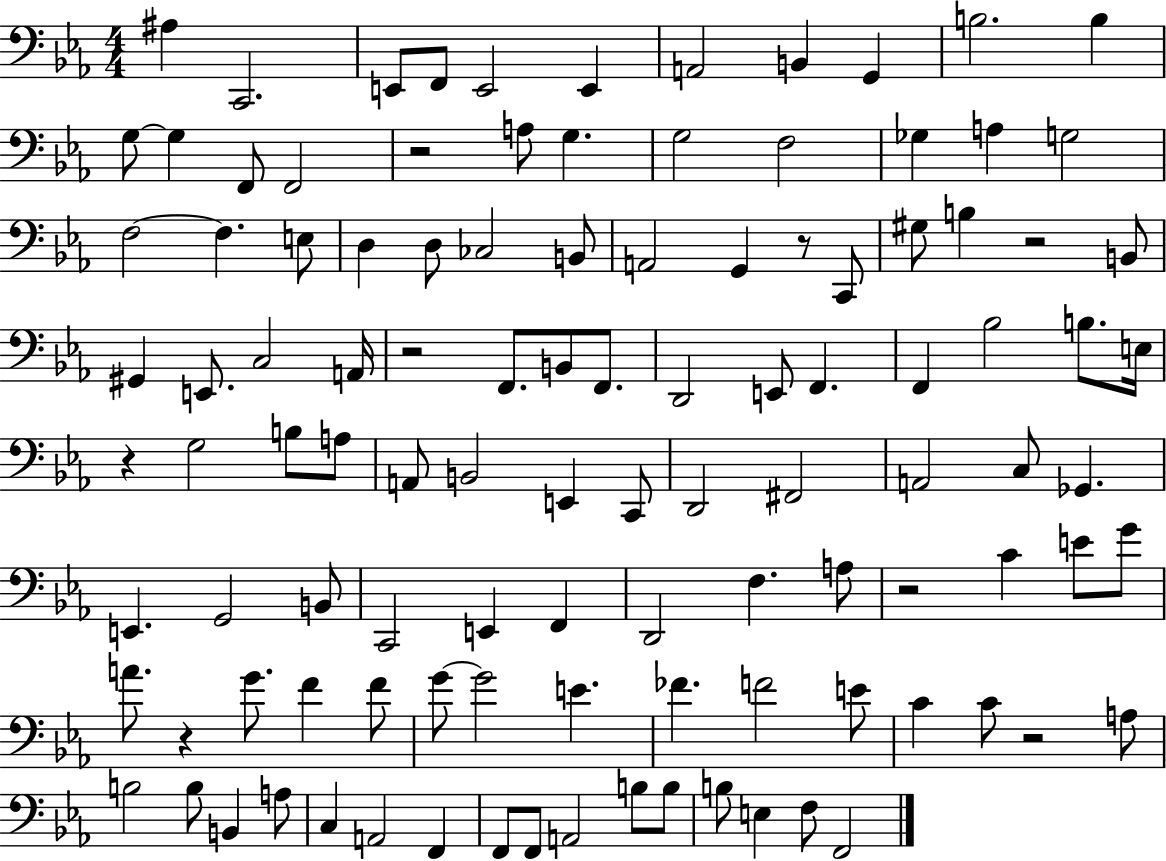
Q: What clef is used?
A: bass